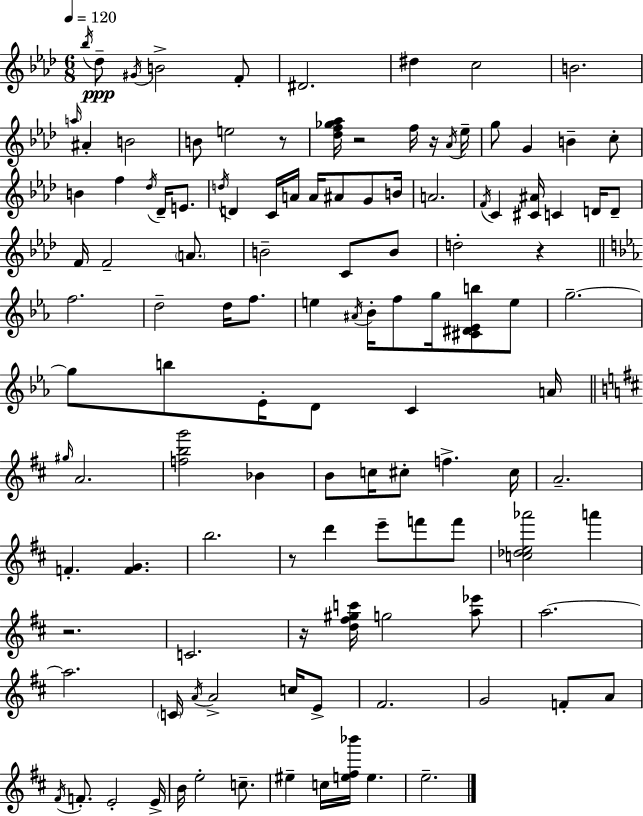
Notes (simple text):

{Bb5/s} Db5/e {G#4/s} B4/h F4/e D#4/h. D#5/q C5/h B4/h. {A5/s} A#4/q B4/h B4/e E5/h R/e [Db5,F5,Gb5,Ab5]/s R/h F5/s R/s {Ab4/s} Eb5/s G5/e G4/q B4/q C5/e B4/q F5/q {Db5/s} Db4/s E4/e. {D5/s} D4/q C4/s A4/s A4/s A#4/e G4/e B4/s A4/h. {F4/s} C4/q [C#4,A#4]/s C4/q D4/s D4/e F4/s F4/h A4/e. B4/h C4/e B4/e D5/h R/q F5/h. D5/h D5/s F5/e. E5/q {A#4/s} Bb4/s F5/e G5/s [C#4,D#4,Eb4,B5]/e E5/e G5/h. G5/e B5/e Eb4/s D4/e C4/q A4/s {G#5/s} A4/h. [F5,B5,G6]/h Bb4/q B4/e C5/s C#5/e F5/q. C#5/s A4/h. F4/q. [F4,G4]/q. B5/h. R/e D6/q E6/e F6/e F6/e [C5,Db5,E5,Ab6]/h A6/q R/h. C4/h. R/s [D5,F#5,G#5,C6]/s G5/h [A5,Eb6]/e A5/h. A5/h. C4/s {A4/s} A4/h C5/s E4/e F#4/h. G4/h F4/e A4/e {F#4/s} F4/e. E4/h E4/s B4/s E5/h C5/e. E#5/q C5/s [E5,F#5,Bb6]/s E5/q. E5/h.